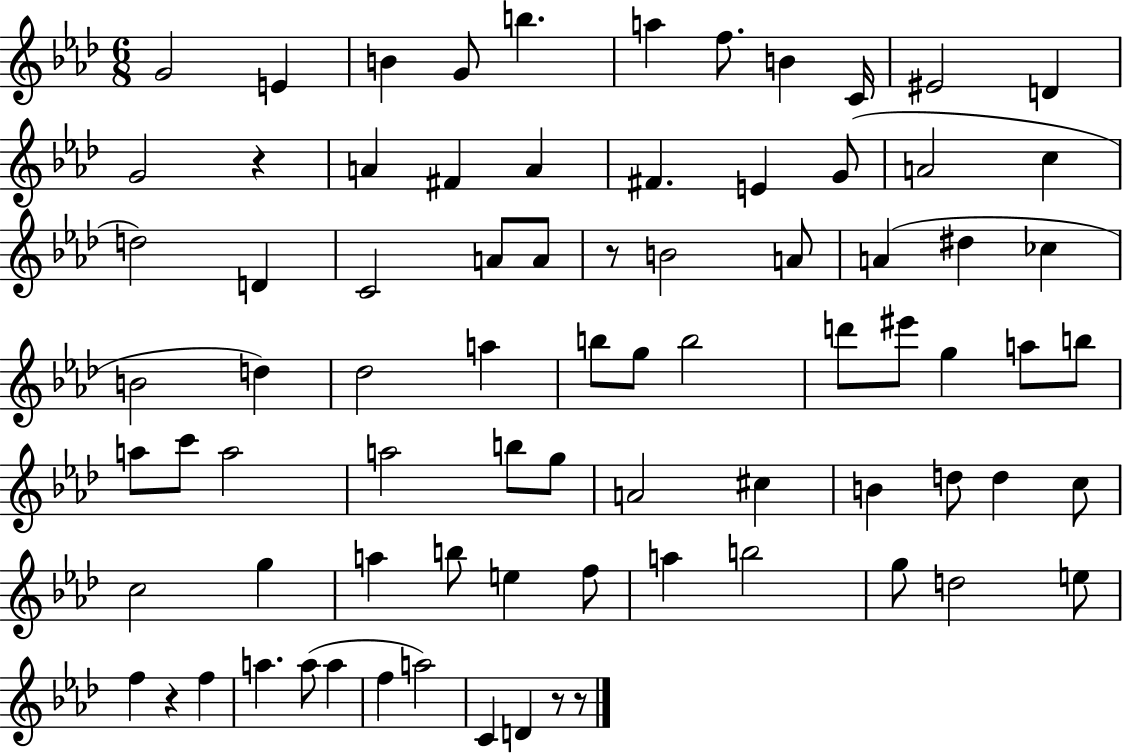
{
  \clef treble
  \numericTimeSignature
  \time 6/8
  \key aes \major
  g'2 e'4 | b'4 g'8 b''4. | a''4 f''8. b'4 c'16 | eis'2 d'4 | \break g'2 r4 | a'4 fis'4 a'4 | fis'4. e'4 g'8( | a'2 c''4 | \break d''2) d'4 | c'2 a'8 a'8 | r8 b'2 a'8 | a'4( dis''4 ces''4 | \break b'2 d''4) | des''2 a''4 | b''8 g''8 b''2 | d'''8 eis'''8 g''4 a''8 b''8 | \break a''8 c'''8 a''2 | a''2 b''8 g''8 | a'2 cis''4 | b'4 d''8 d''4 c''8 | \break c''2 g''4 | a''4 b''8 e''4 f''8 | a''4 b''2 | g''8 d''2 e''8 | \break f''4 r4 f''4 | a''4. a''8( a''4 | f''4 a''2) | c'4 d'4 r8 r8 | \break \bar "|."
}